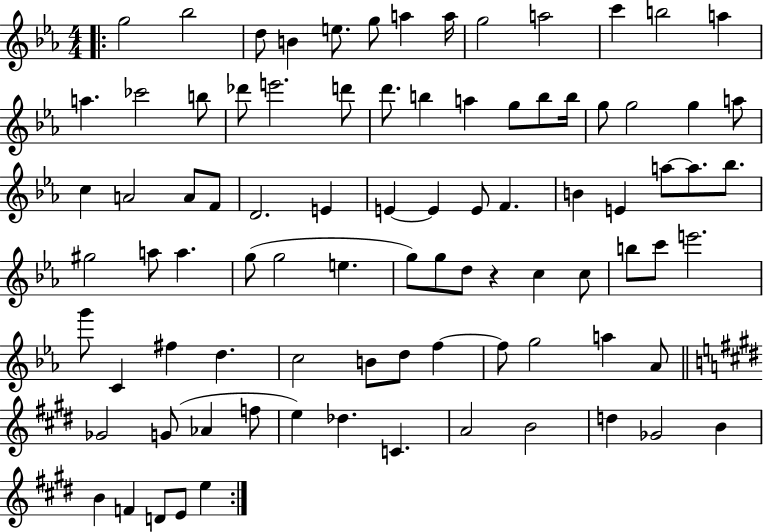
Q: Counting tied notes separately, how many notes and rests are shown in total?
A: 88